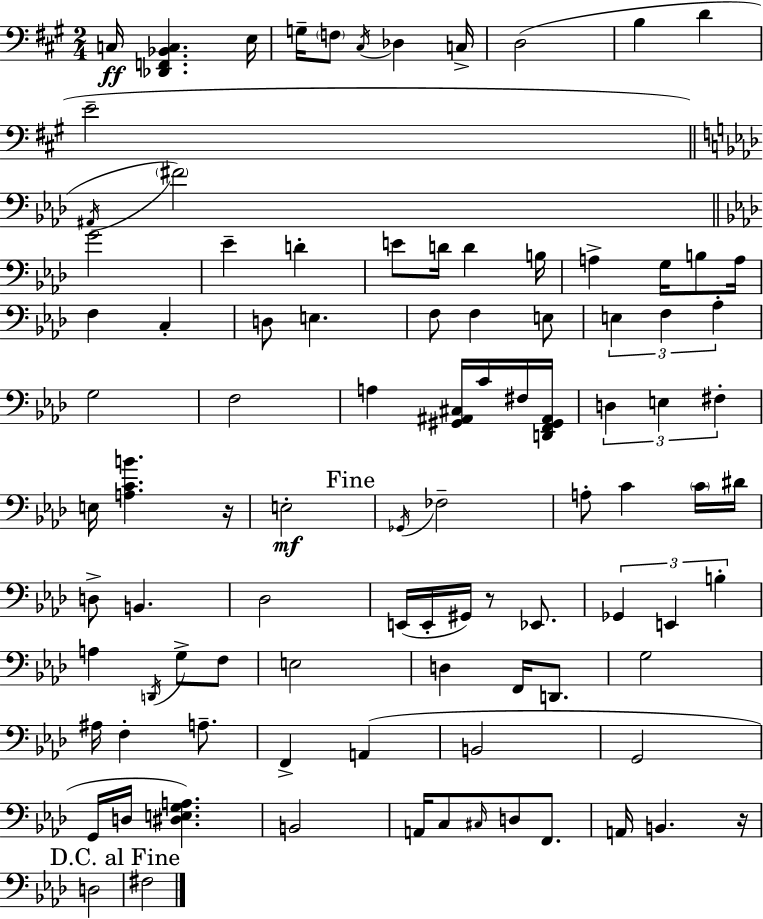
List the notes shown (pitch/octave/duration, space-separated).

C3/s [Db2,F2,Bb2,C3]/q. E3/s G3/s F3/e {C#3/s} Db3/q C3/s D3/h B3/q D4/q E4/h {A#2/s} F#4/h G4/h Eb4/q D4/q E4/e D4/s D4/q B3/s A3/q G3/s B3/e A3/s F3/q C3/q D3/e E3/q. F3/e F3/q E3/e 3(E3/q F3/q Ab3/q) G3/h F3/h A3/q [G#2,A#2,C#3]/s C4/s F#3/s [D2,F2,G#2,A#2]/s 3(D3/q E3/q F#3/q) E3/s [A3,C4,B4]/q. R/s E3/h {Gb2/s} Fb3/h A3/e C4/q C4/s D#4/s D3/e B2/q. Db3/h E2/s E2/s G#2/s R/e Eb2/e. 3(Gb2/q E2/q B3/q) A3/q {D2/s} G3/e F3/e E3/h D3/q F2/s D2/e. G3/h A#3/s F3/q A3/e. F2/q A2/q B2/h G2/h G2/s D3/s [D#3,E3,G3,A3]/q. B2/h A2/s C3/e {C#3/s} D3/e F2/e. A2/s B2/q. R/s D3/h F#3/h